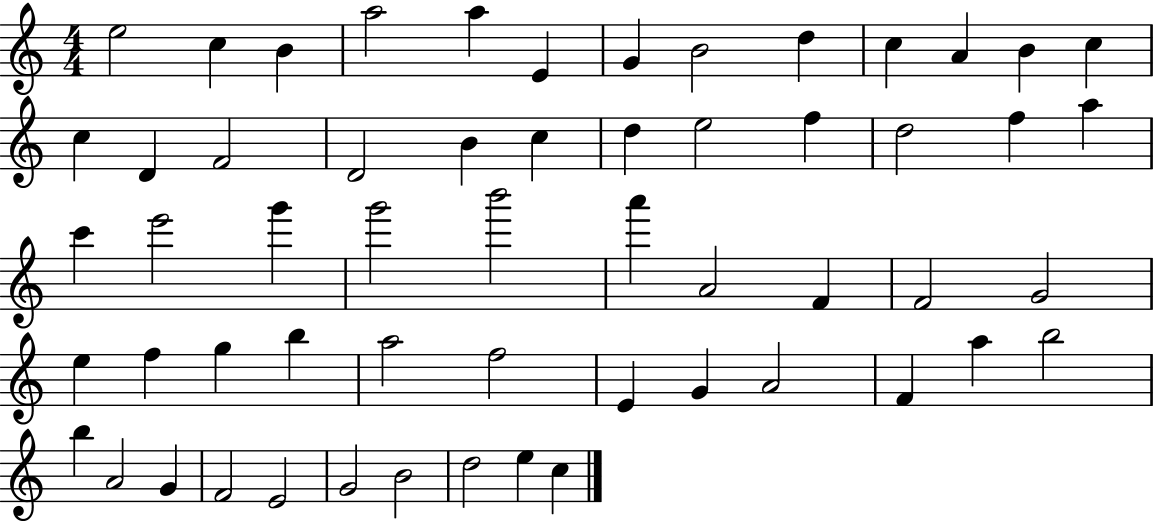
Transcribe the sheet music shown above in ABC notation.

X:1
T:
M:4/4
L:1/8
K:C
e4 c2 B2 | a4 a2 E2 | G2 B4 d2 | c2 A2 B2 c2 |
c2 D2 F4 | D4 B2 c2 | d2 e4 f2 | d4 f2 a2 |
c'2 e'4 g'2 | g'4 b'4 | a'2 A4 F2 | F4 G4 |
e2 f2 g2 b2 | a4 f4 | E2 G2 A4 | F2 a2 b4 |
b2 A4 G2 | F4 E4 | G4 B4 | d4 e2 c2 |]